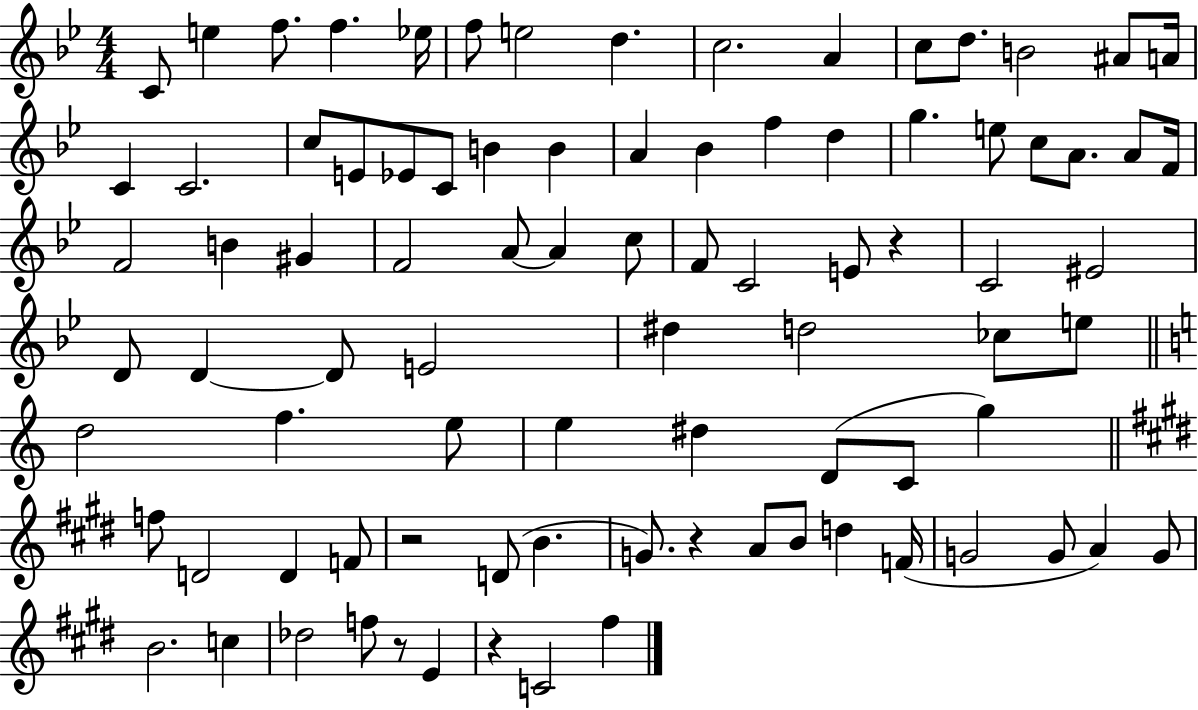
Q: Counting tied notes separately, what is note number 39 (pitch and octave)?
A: A4